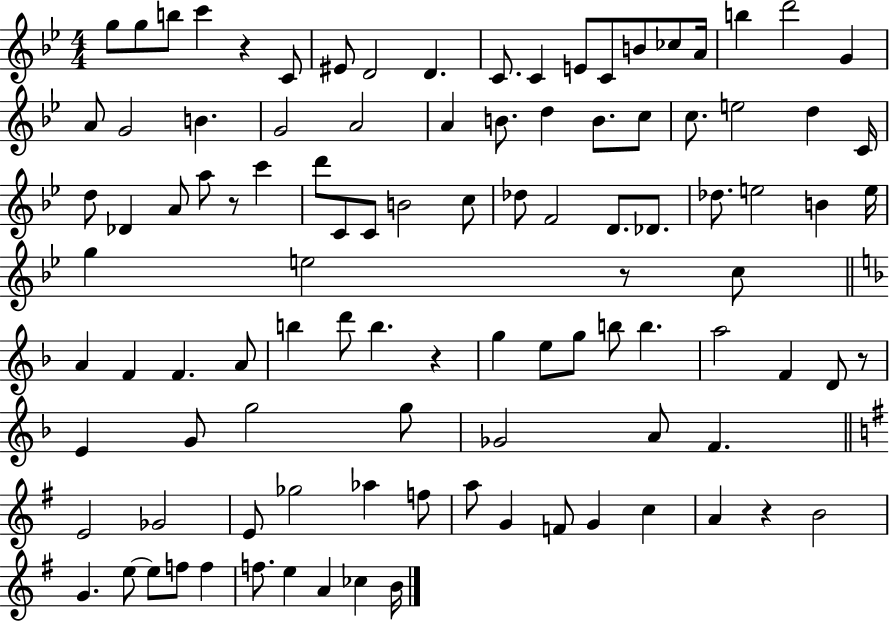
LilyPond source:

{
  \clef treble
  \numericTimeSignature
  \time 4/4
  \key bes \major
  g''8 g''8 b''8 c'''4 r4 c'8 | eis'8 d'2 d'4. | c'8. c'4 e'8 c'8 b'8 ces''8 a'16 | b''4 d'''2 g'4 | \break a'8 g'2 b'4. | g'2 a'2 | a'4 b'8. d''4 b'8. c''8 | c''8. e''2 d''4 c'16 | \break d''8 des'4 a'8 a''8 r8 c'''4 | d'''8 c'8 c'8 b'2 c''8 | des''8 f'2 d'8. des'8. | des''8. e''2 b'4 e''16 | \break g''4 e''2 r8 c''8 | \bar "||" \break \key d \minor a'4 f'4 f'4. a'8 | b''4 d'''8 b''4. r4 | g''4 e''8 g''8 b''8 b''4. | a''2 f'4 d'8 r8 | \break e'4 g'8 g''2 g''8 | ges'2 a'8 f'4. | \bar "||" \break \key e \minor e'2 ges'2 | e'8 ges''2 aes''4 f''8 | a''8 g'4 f'8 g'4 c''4 | a'4 r4 b'2 | \break g'4. e''8~ e''8 f''8 f''4 | f''8. e''4 a'4 ces''4 b'16 | \bar "|."
}